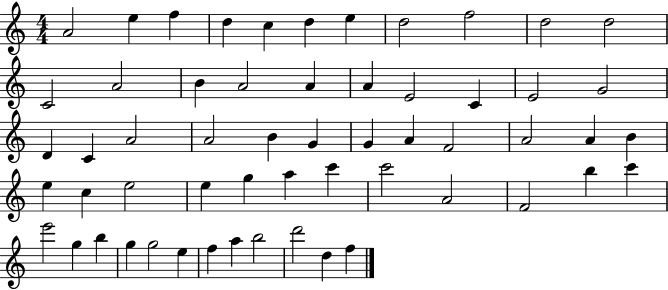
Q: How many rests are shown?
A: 0